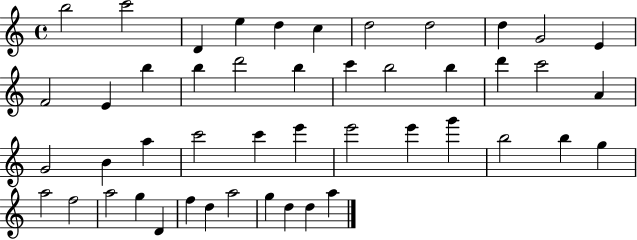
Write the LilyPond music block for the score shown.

{
  \clef treble
  \time 4/4
  \defaultTimeSignature
  \key c \major
  b''2 c'''2 | d'4 e''4 d''4 c''4 | d''2 d''2 | d''4 g'2 e'4 | \break f'2 e'4 b''4 | b''4 d'''2 b''4 | c'''4 b''2 b''4 | d'''4 c'''2 a'4 | \break g'2 b'4 a''4 | c'''2 c'''4 e'''4 | e'''2 e'''4 g'''4 | b''2 b''4 g''4 | \break a''2 f''2 | a''2 g''4 d'4 | f''4 d''4 a''2 | g''4 d''4 d''4 a''4 | \break \bar "|."
}